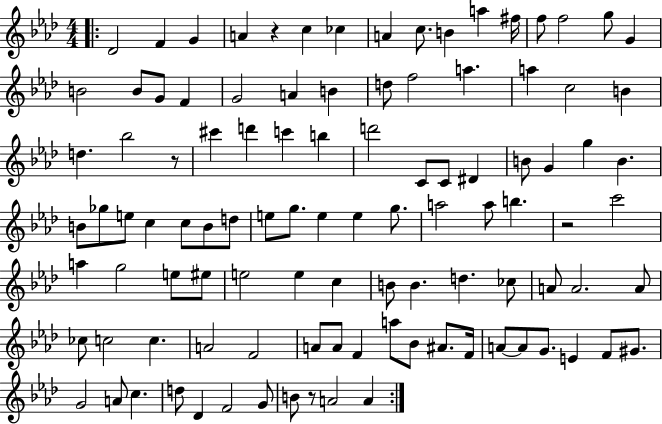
X:1
T:
M:4/4
L:1/8
K:Ab
|: D4 F2 G2 | =A2 z2 c2 _c2 | =A2 c3/2 =B2 =a2 ^f/2 | f f4 g G2 |
=B4 =B G F2 | G4 =A2 =B2 | =d f4 =a3 | =a2 c4 =B2 |
=d3 b4 z | ^c'2 =d'2 =c'2 =b2 | =d'4 C C ^D2 | =B G2 g2 =B3 |
=B _g =e c2 c =B =d | =e g3/2 =e2 =e2 g3/2 | =a4 =a =b3 | z4 c'4 |
=a2 g4 =e ^e | =e4 =e2 c2 | =B =B3 =d3 _c | =A =A6 =A |
_c =c4 =c3 | =A4 F4 | =A =A F2 =a B ^A3/2 F/2 | =A- =A G3/2 =E2 F ^G3/2 |
G4 =A c3 | =d _D2 F4 G | =B z =A4 =A2 :|